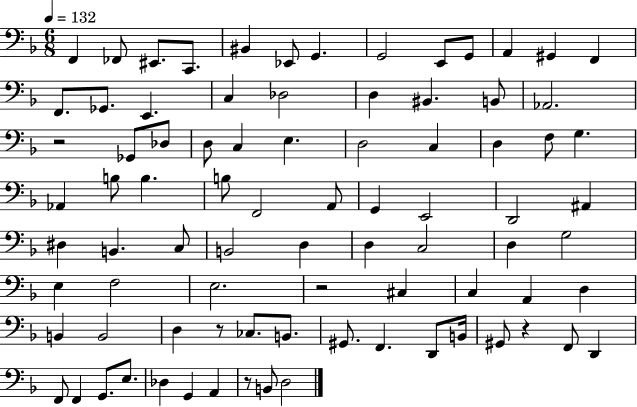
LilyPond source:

{
  \clef bass
  \numericTimeSignature
  \time 6/8
  \key f \major
  \tempo 4 = 132
  f,4 fes,8 eis,8. c,8. | bis,4 ees,8 g,4. | g,2 e,8 g,8 | a,4 gis,4 f,4 | \break f,8. ges,8. e,4. | c4 des2 | d4 bis,4. b,8 | aes,2. | \break r2 ges,8 des8 | d8 c4 e4. | d2 c4 | d4 f8 g4. | \break aes,4 b8 b4. | b8 f,2 a,8 | g,4 e,2 | d,2 ais,4 | \break dis4 b,4. c8 | b,2 d4 | d4 c2 | d4 g2 | \break e4 f2 | e2. | r2 cis4 | c4 a,4 d4 | \break b,4 b,2 | d4 r8 ces8. b,8. | gis,8. f,4. d,8 b,16 | gis,8 r4 f,8 d,4 | \break f,8 f,4 g,8. e8. | des4 g,4 a,4 | r8 b,8 d2 | \bar "|."
}